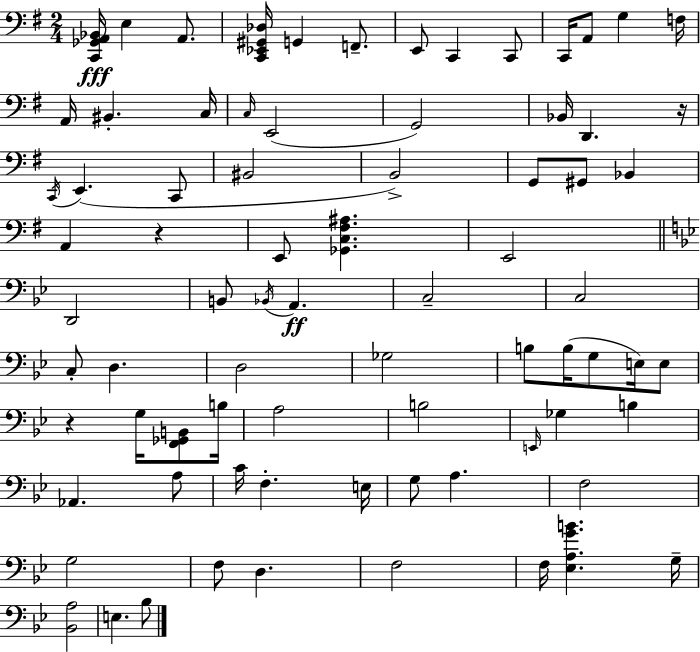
{
  \clef bass
  \numericTimeSignature
  \time 2/4
  \key e \minor
  <c, ges, a, bes,>16\fff e4 a,8. | <c, ees, gis, des>16 g,4 f,8.-- | e,8 c,4 c,8 | c,16 a,8 g4 f16 | \break a,16 bis,4.-. c16 | \grace { c16 }( e,2 | g,2) | bes,16 d,4. r16 | \break \acciaccatura { c,16 }( e,4. c,8 | bis,2 | b,2->) | g,8 gis,8 bes,4 | \break a,4 r4 | e,8 <ges, c fis ais>4. | e,2 | \bar "||" \break \key bes \major d,2 | b,8 \acciaccatura { bes,16 } a,4.\ff | c2-- | c2 | \break c8-. d4. | d2 | ges2 | b8 b16( g8 e16) e8 | \break r4 g16 <f, ges, b,>8 b16 | a2 | b2 | \grace { e,16 } ges4 b4 | \break aes,4. a8 | c'16 f4.-. e16 | g8 a4. | f2 | \break g2 | f8 d4. | f2 | f16 <ees a g' b'>4. g16-- | \break <bes, a>2 | e4. bes8 | \bar "|."
}